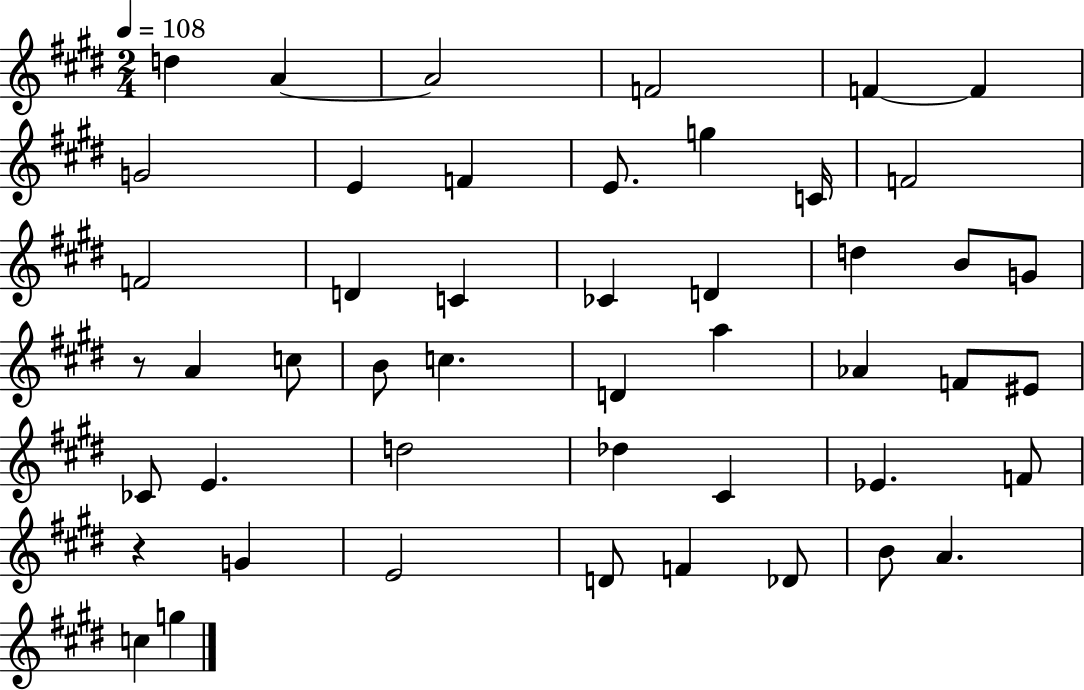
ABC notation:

X:1
T:
M:2/4
L:1/8
Q:1/4=108
K:E
=d2 A2- | A4 | =F4 | =F2- =F2 |
=G4 | E2 =F2 | E3/2 =g2 =C/2 | =F4 |
=F4 | =D2 =C2 | _C2 =D2 | =d2 B =G |
z A2 =c | B =c3 | =D2 a2 | _A2 =F ^E |
_C E3 | =d4 | _d2 C2 | _E3 =F |
z2 =G2 | E4 | =D =F2 _D | B A3 |
=c2 =g2 |]